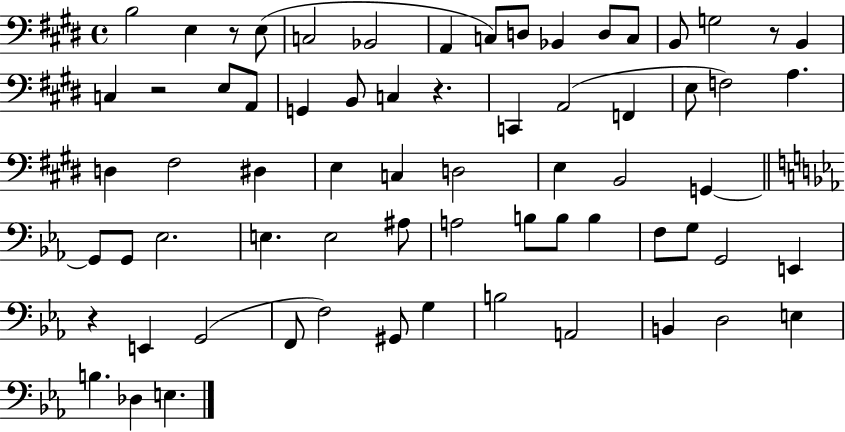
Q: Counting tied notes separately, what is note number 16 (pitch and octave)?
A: E3